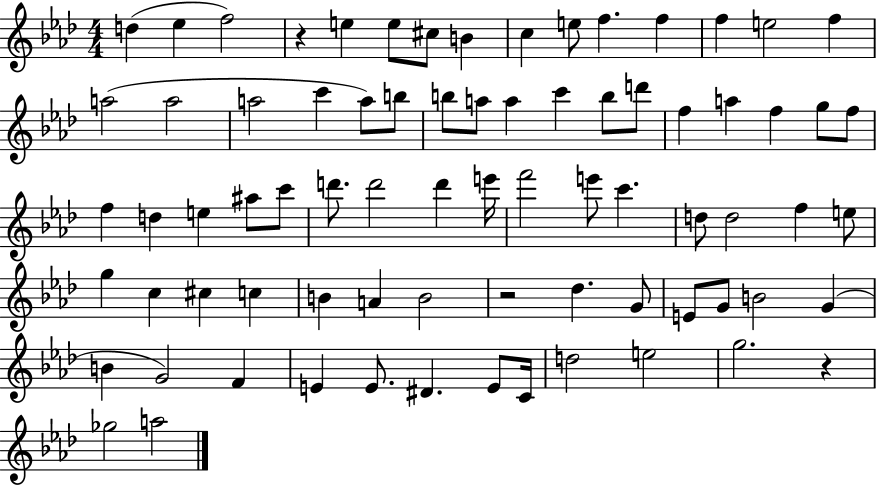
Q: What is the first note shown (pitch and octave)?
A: D5